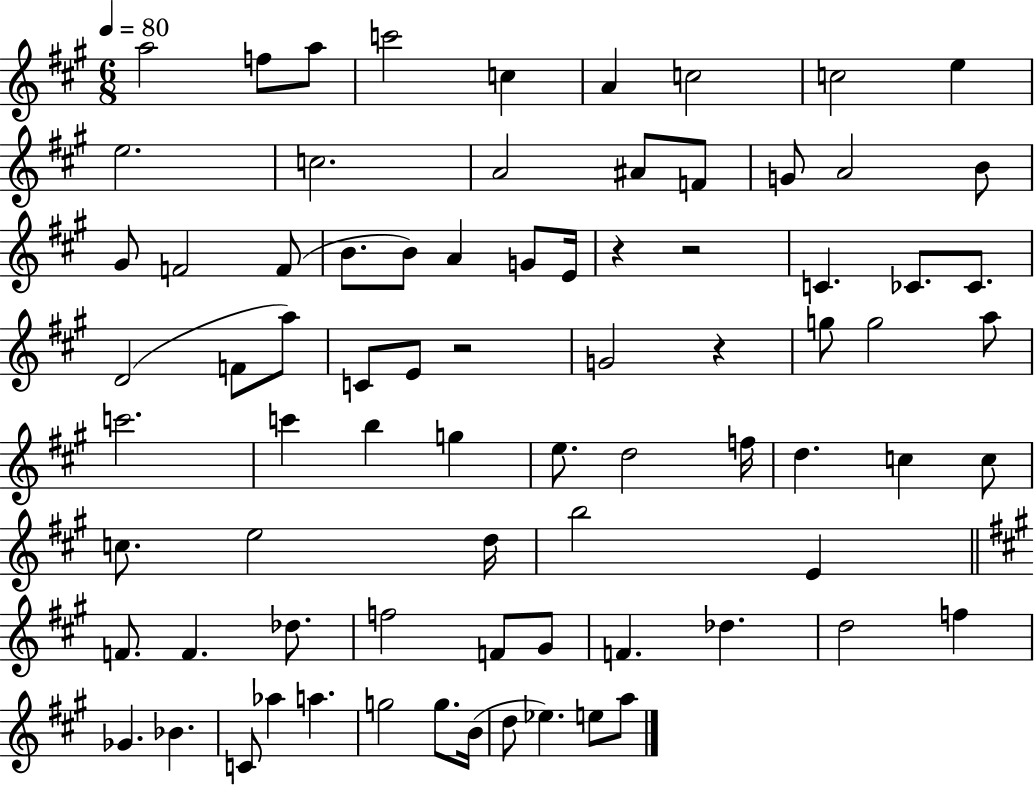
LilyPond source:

{
  \clef treble
  \numericTimeSignature
  \time 6/8
  \key a \major
  \tempo 4 = 80
  a''2 f''8 a''8 | c'''2 c''4 | a'4 c''2 | c''2 e''4 | \break e''2. | c''2. | a'2 ais'8 f'8 | g'8 a'2 b'8 | \break gis'8 f'2 f'8( | b'8. b'8) a'4 g'8 e'16 | r4 r2 | c'4. ces'8. ces'8. | \break d'2( f'8 a''8) | c'8 e'8 r2 | g'2 r4 | g''8 g''2 a''8 | \break c'''2. | c'''4 b''4 g''4 | e''8. d''2 f''16 | d''4. c''4 c''8 | \break c''8. e''2 d''16 | b''2 e'4 | \bar "||" \break \key a \major f'8. f'4. des''8. | f''2 f'8 gis'8 | f'4. des''4. | d''2 f''4 | \break ges'4. bes'4. | c'8 aes''4 a''4. | g''2 g''8. b'16( | d''8 ees''4.) e''8 a''8 | \break \bar "|."
}